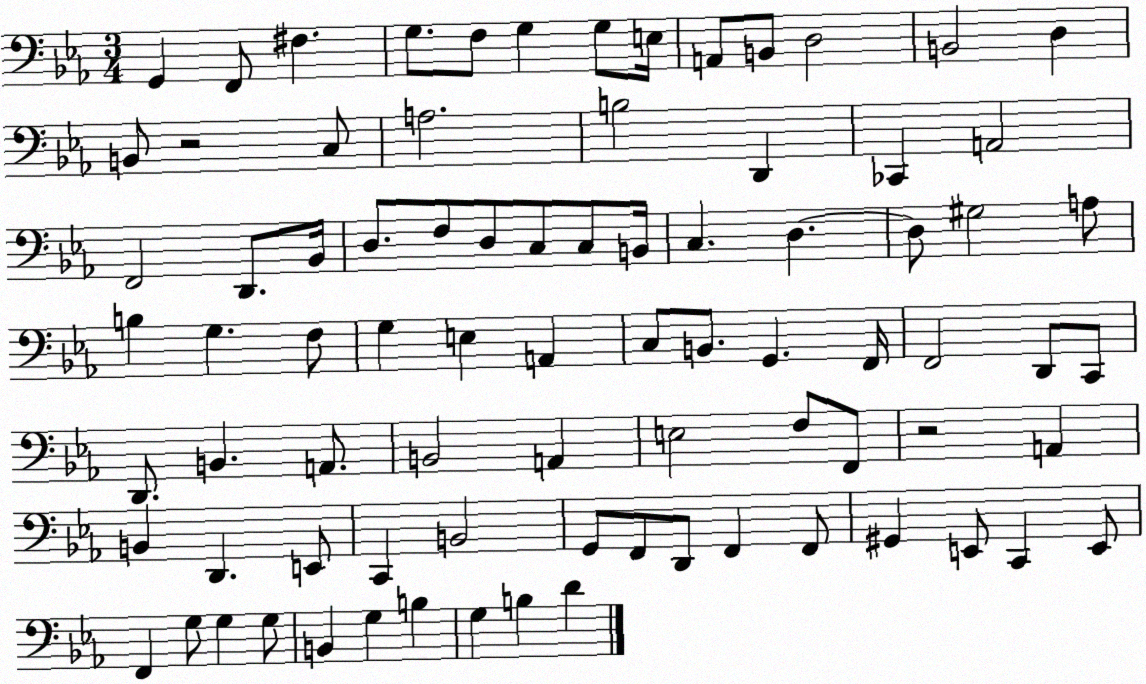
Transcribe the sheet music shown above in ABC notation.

X:1
T:
M:3/4
L:1/8
K:Eb clef=bass
G,,2 F,, ^F,3 | G,3/2 F, G,2 G, =E,/2 | =A,, =B,, D,4 | =B,,4 D,2 |
=B,, z4 C, | =A,6 | =B,4 D,,2 | _C,,2 =A,,4 |
F,,4 D,,3/2 B,,/2 | D,3/2 F, D, C, C, =B,,/2 | C,3 D,3- | D, ^G,4 =A, |
=B,2 G,3 F, | G,2 =E,2 =A,,2 | C, =B,,3/2 G,,3 F,,/2 | F,,4 D,, C,, |
D,,3/2 =B,,3 =A,,3/2 | =B,,4 =A,,2 | =E,4 F, F,, | z4 =A,,2 |
=B,,2 D,,3 =E,, | C,,2 =B,,4 | G,, F,, D,, F,,2 F,, | ^G,,2 =E,, C,,2 =E,, |
F,,2 G, G,2 G, | =B,,2 G,2 =B,2 | G,2 =B,2 D2 |]